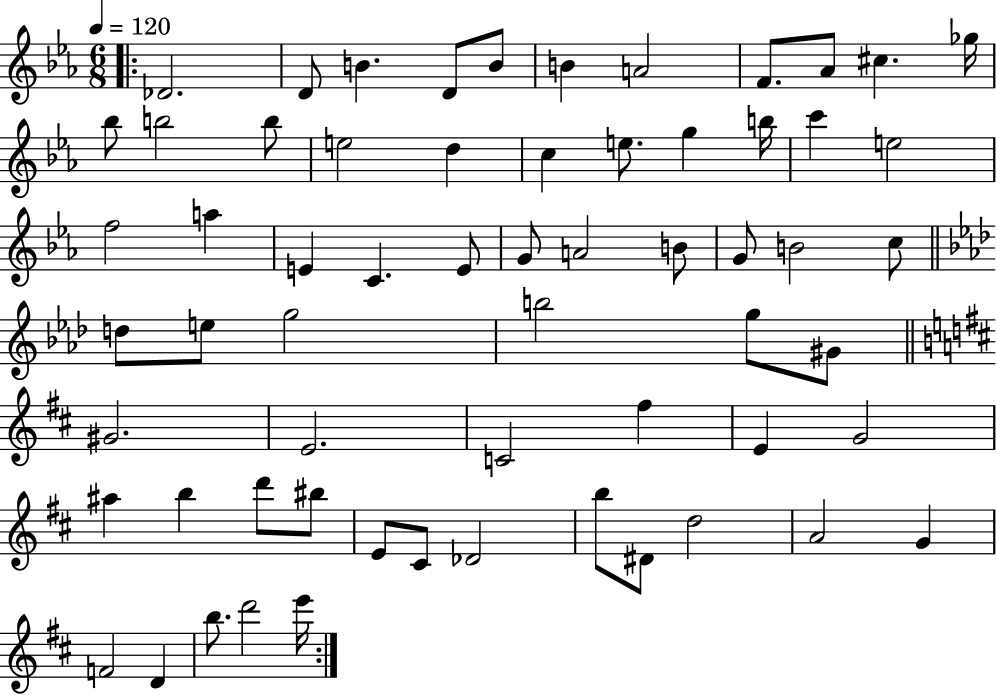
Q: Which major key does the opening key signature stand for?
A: Eb major